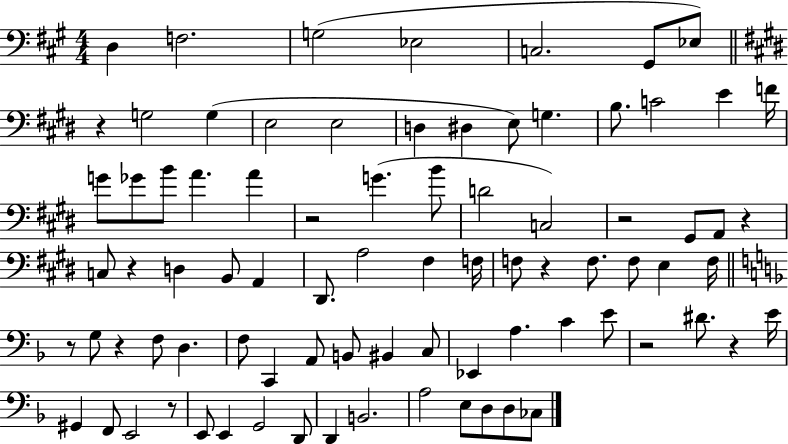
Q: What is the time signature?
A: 4/4